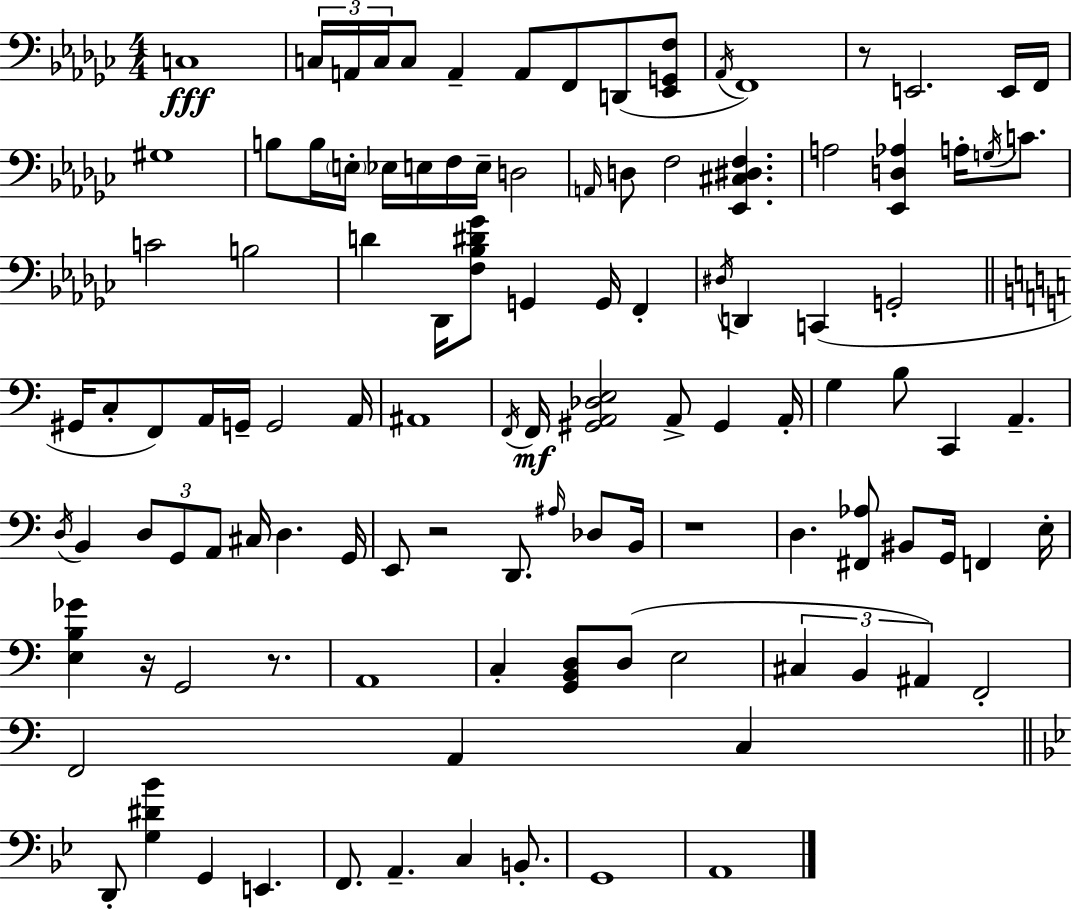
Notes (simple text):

C3/w 3(C3/s A2/s C3/s) C3/e A2/q A2/e F2/e D2/e [Eb2,G2,F3]/e {Ab2/s} F2/w R/e E2/h. E2/s F2/s G#3/w B3/e B3/s E3/s Eb3/s E3/s F3/s E3/s D3/h {A2/s} D3/e F3/h [Eb2,C#3,D#3,F3]/q. A3/h [Eb2,D3,Ab3]/q A3/s {G3/s} C4/e. C4/h B3/h D4/q Db2/s [F3,Bb3,D#4,Gb4]/e G2/q G2/s F2/q {D#3/s} D2/q C2/q G2/h G#2/s C3/e F2/e A2/s G2/s G2/h A2/s A#2/w {F2/s} F2/s [G#2,A2,Db3,E3]/h A2/e G#2/q A2/s G3/q B3/e C2/q A2/q. {D3/s} B2/q 3(D3/e G2/e A2/e) C#3/s D3/q. G2/s E2/e R/h D2/e. {A#3/s} Db3/e B2/s R/w D3/q. [F#2,Ab3]/e B#2/e G2/s F2/q E3/s [E3,B3,Gb4]/q R/s G2/h R/e. A2/w C3/q [G2,B2,D3]/e D3/e E3/h 3(C#3/q B2/q A#2/q) F2/h F2/h A2/q C3/q D2/e [G3,D#4,Bb4]/q G2/q E2/q. F2/e. A2/q. C3/q B2/e. G2/w A2/w